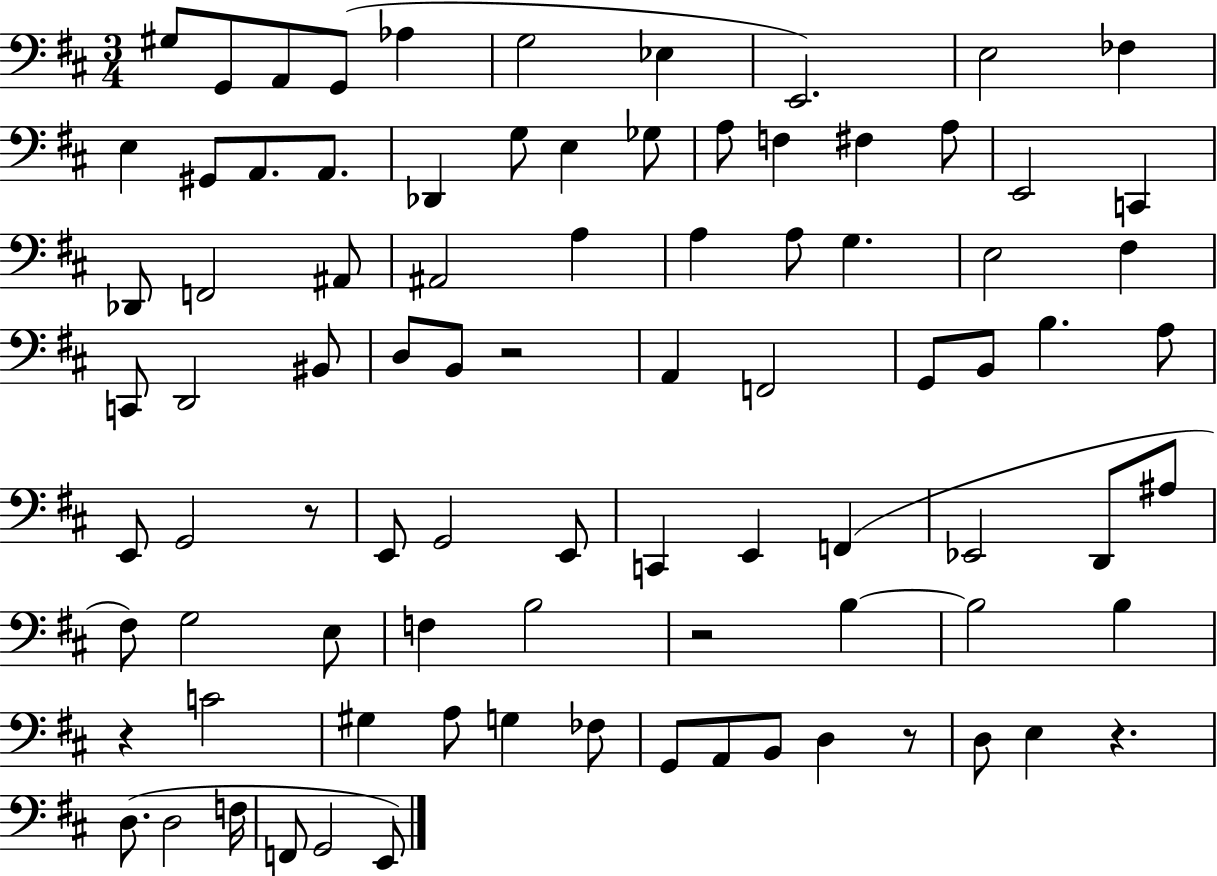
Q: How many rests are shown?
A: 6